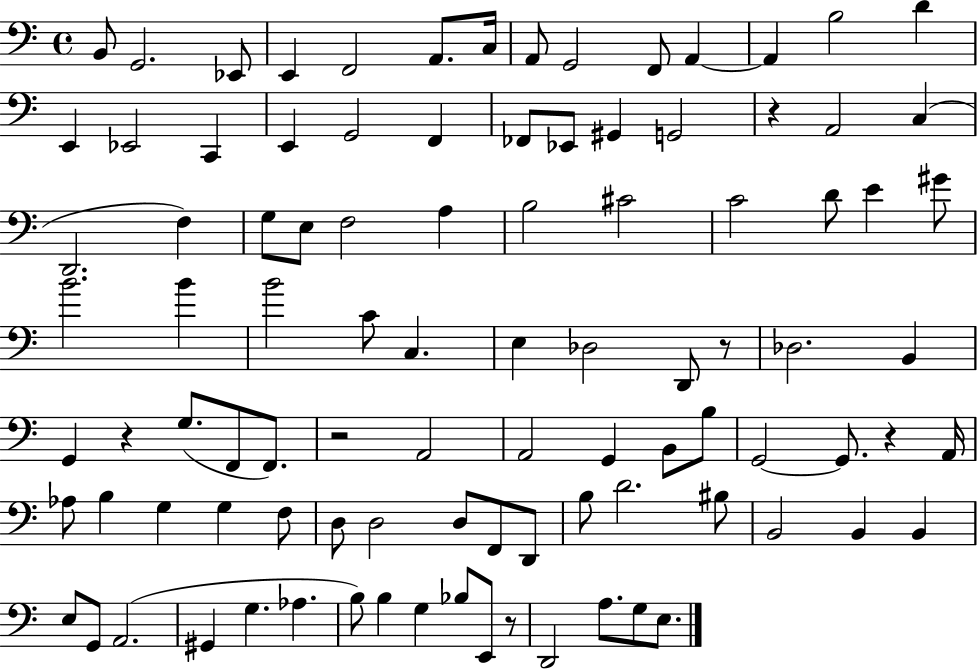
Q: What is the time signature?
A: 4/4